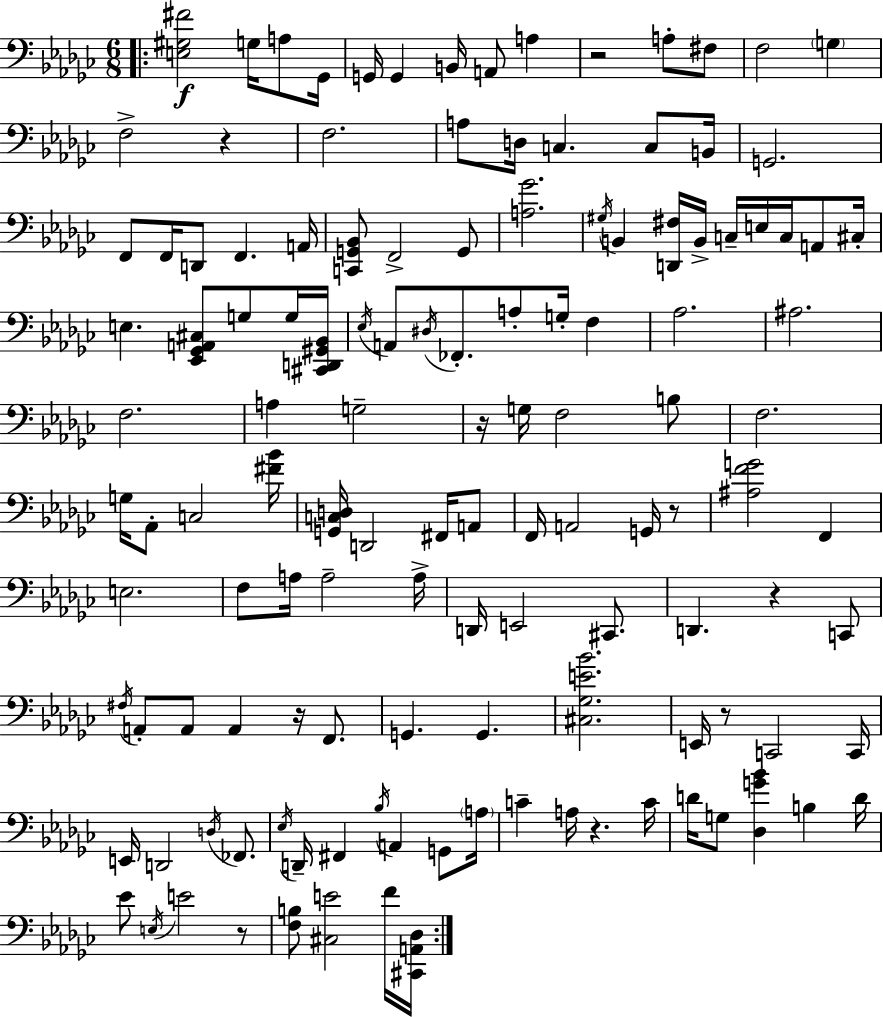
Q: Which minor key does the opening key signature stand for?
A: Eb minor